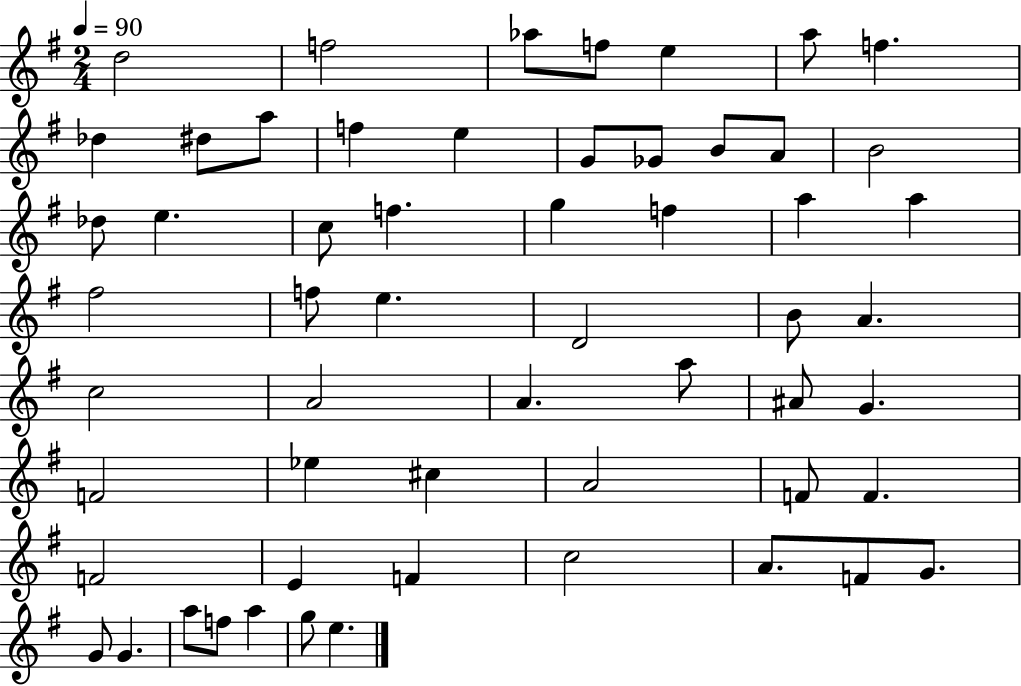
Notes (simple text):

D5/h F5/h Ab5/e F5/e E5/q A5/e F5/q. Db5/q D#5/e A5/e F5/q E5/q G4/e Gb4/e B4/e A4/e B4/h Db5/e E5/q. C5/e F5/q. G5/q F5/q A5/q A5/q F#5/h F5/e E5/q. D4/h B4/e A4/q. C5/h A4/h A4/q. A5/e A#4/e G4/q. F4/h Eb5/q C#5/q A4/h F4/e F4/q. F4/h E4/q F4/q C5/h A4/e. F4/e G4/e. G4/e G4/q. A5/e F5/e A5/q G5/e E5/q.